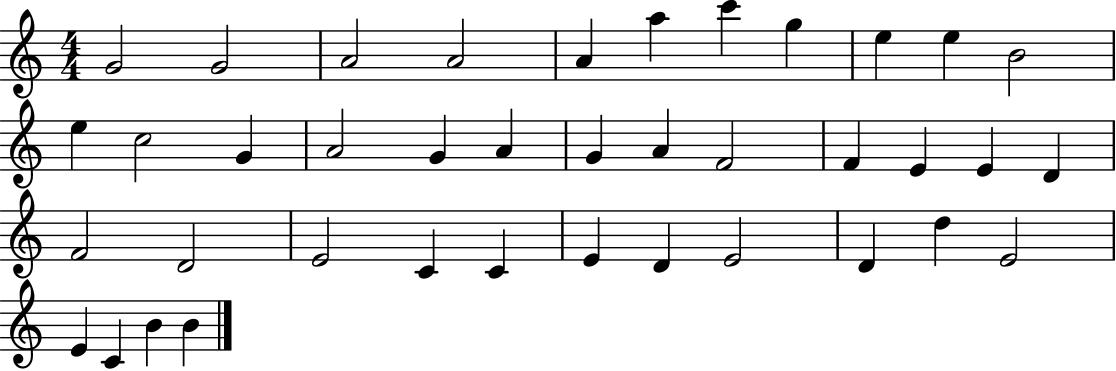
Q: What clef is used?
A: treble